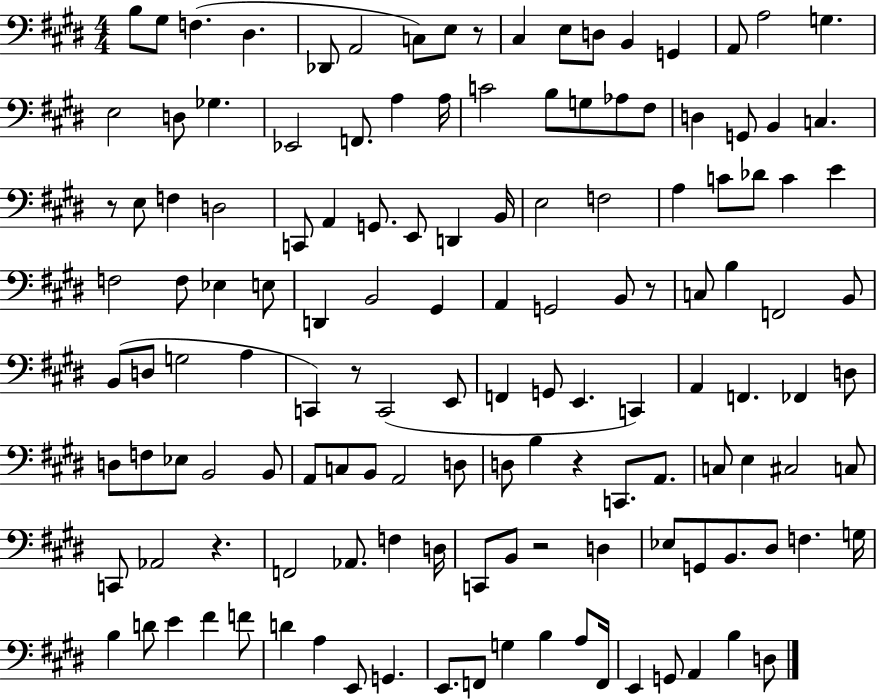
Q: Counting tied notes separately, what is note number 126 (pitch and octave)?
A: E2